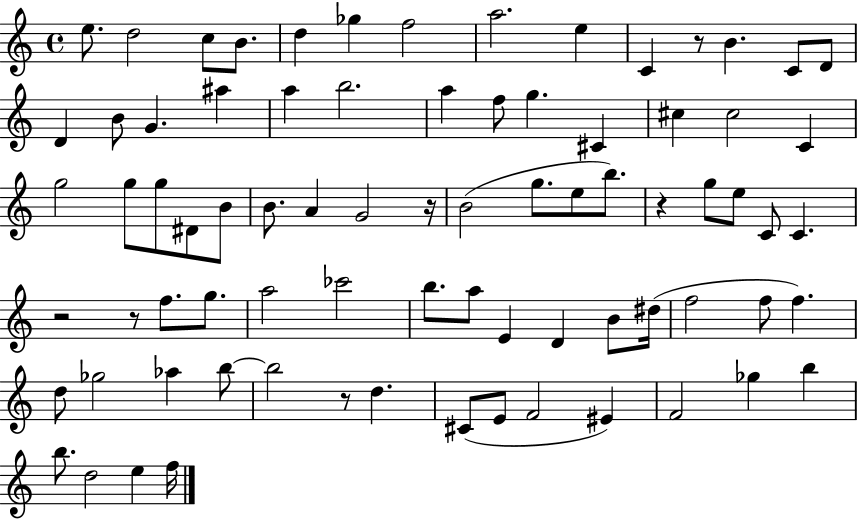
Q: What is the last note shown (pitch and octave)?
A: F5